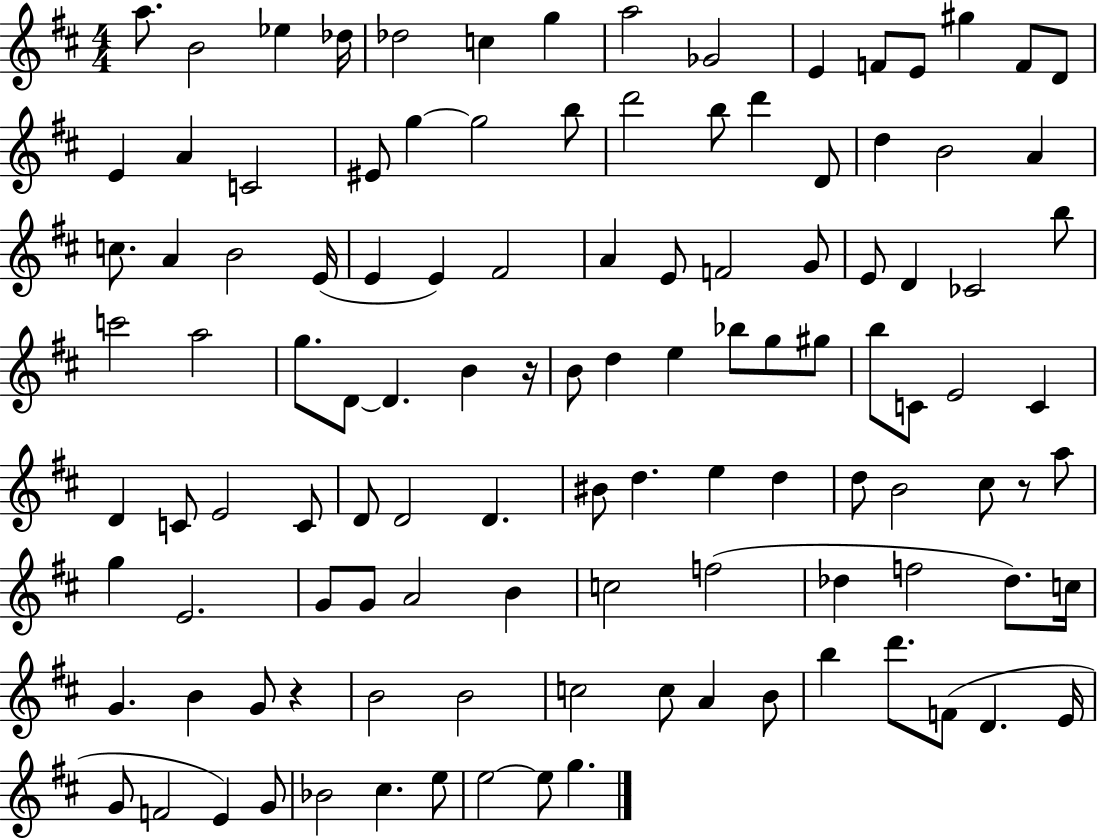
X:1
T:
M:4/4
L:1/8
K:D
a3/2 B4 _e2 _d/2 | _d4 =c2 g2 | a4 _G4 | E2 =F E ^g2 =F D |
E2 A2 =C4 | ^E g2- g4 b | d'4 b d'2 D | d2 B4 A2 |
=c3/2 A2 B4 (E/2 | E2 E2) F4 | A2 E =F4 G | E D2 _C4 b |
=c'4 a4 | g3/2 D- D3 B2 z/2 | B d2 e2 _b g ^g | b =C E4 =C2 |
D2 =C E4 =C | D D4 D3 | ^B d3 e2 d2 | d B4 c z a |
g2 E6 | G G A4 B2 | =c4 (=f4 | _d2 =f4 _d3/2) =c/2 |
G3 B2 G z2 | B4 B4 | =c4 =c A2 B | b2 d'3/2 (=F D3 E/2 |
G =F4 E2) G | _B4 c3 e | e4- e g3 |]